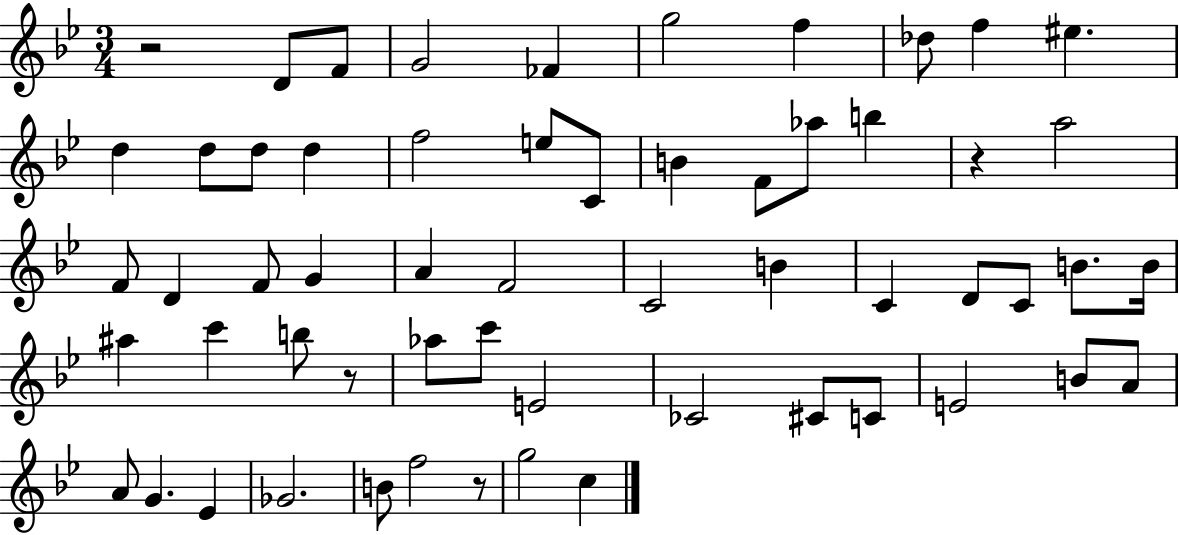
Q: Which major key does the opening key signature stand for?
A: Bb major